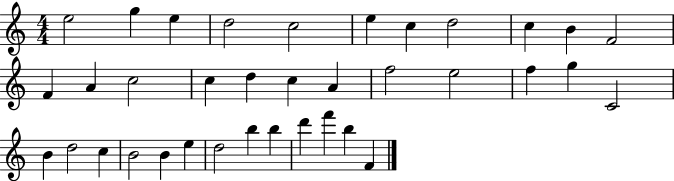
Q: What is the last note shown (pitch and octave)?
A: F4